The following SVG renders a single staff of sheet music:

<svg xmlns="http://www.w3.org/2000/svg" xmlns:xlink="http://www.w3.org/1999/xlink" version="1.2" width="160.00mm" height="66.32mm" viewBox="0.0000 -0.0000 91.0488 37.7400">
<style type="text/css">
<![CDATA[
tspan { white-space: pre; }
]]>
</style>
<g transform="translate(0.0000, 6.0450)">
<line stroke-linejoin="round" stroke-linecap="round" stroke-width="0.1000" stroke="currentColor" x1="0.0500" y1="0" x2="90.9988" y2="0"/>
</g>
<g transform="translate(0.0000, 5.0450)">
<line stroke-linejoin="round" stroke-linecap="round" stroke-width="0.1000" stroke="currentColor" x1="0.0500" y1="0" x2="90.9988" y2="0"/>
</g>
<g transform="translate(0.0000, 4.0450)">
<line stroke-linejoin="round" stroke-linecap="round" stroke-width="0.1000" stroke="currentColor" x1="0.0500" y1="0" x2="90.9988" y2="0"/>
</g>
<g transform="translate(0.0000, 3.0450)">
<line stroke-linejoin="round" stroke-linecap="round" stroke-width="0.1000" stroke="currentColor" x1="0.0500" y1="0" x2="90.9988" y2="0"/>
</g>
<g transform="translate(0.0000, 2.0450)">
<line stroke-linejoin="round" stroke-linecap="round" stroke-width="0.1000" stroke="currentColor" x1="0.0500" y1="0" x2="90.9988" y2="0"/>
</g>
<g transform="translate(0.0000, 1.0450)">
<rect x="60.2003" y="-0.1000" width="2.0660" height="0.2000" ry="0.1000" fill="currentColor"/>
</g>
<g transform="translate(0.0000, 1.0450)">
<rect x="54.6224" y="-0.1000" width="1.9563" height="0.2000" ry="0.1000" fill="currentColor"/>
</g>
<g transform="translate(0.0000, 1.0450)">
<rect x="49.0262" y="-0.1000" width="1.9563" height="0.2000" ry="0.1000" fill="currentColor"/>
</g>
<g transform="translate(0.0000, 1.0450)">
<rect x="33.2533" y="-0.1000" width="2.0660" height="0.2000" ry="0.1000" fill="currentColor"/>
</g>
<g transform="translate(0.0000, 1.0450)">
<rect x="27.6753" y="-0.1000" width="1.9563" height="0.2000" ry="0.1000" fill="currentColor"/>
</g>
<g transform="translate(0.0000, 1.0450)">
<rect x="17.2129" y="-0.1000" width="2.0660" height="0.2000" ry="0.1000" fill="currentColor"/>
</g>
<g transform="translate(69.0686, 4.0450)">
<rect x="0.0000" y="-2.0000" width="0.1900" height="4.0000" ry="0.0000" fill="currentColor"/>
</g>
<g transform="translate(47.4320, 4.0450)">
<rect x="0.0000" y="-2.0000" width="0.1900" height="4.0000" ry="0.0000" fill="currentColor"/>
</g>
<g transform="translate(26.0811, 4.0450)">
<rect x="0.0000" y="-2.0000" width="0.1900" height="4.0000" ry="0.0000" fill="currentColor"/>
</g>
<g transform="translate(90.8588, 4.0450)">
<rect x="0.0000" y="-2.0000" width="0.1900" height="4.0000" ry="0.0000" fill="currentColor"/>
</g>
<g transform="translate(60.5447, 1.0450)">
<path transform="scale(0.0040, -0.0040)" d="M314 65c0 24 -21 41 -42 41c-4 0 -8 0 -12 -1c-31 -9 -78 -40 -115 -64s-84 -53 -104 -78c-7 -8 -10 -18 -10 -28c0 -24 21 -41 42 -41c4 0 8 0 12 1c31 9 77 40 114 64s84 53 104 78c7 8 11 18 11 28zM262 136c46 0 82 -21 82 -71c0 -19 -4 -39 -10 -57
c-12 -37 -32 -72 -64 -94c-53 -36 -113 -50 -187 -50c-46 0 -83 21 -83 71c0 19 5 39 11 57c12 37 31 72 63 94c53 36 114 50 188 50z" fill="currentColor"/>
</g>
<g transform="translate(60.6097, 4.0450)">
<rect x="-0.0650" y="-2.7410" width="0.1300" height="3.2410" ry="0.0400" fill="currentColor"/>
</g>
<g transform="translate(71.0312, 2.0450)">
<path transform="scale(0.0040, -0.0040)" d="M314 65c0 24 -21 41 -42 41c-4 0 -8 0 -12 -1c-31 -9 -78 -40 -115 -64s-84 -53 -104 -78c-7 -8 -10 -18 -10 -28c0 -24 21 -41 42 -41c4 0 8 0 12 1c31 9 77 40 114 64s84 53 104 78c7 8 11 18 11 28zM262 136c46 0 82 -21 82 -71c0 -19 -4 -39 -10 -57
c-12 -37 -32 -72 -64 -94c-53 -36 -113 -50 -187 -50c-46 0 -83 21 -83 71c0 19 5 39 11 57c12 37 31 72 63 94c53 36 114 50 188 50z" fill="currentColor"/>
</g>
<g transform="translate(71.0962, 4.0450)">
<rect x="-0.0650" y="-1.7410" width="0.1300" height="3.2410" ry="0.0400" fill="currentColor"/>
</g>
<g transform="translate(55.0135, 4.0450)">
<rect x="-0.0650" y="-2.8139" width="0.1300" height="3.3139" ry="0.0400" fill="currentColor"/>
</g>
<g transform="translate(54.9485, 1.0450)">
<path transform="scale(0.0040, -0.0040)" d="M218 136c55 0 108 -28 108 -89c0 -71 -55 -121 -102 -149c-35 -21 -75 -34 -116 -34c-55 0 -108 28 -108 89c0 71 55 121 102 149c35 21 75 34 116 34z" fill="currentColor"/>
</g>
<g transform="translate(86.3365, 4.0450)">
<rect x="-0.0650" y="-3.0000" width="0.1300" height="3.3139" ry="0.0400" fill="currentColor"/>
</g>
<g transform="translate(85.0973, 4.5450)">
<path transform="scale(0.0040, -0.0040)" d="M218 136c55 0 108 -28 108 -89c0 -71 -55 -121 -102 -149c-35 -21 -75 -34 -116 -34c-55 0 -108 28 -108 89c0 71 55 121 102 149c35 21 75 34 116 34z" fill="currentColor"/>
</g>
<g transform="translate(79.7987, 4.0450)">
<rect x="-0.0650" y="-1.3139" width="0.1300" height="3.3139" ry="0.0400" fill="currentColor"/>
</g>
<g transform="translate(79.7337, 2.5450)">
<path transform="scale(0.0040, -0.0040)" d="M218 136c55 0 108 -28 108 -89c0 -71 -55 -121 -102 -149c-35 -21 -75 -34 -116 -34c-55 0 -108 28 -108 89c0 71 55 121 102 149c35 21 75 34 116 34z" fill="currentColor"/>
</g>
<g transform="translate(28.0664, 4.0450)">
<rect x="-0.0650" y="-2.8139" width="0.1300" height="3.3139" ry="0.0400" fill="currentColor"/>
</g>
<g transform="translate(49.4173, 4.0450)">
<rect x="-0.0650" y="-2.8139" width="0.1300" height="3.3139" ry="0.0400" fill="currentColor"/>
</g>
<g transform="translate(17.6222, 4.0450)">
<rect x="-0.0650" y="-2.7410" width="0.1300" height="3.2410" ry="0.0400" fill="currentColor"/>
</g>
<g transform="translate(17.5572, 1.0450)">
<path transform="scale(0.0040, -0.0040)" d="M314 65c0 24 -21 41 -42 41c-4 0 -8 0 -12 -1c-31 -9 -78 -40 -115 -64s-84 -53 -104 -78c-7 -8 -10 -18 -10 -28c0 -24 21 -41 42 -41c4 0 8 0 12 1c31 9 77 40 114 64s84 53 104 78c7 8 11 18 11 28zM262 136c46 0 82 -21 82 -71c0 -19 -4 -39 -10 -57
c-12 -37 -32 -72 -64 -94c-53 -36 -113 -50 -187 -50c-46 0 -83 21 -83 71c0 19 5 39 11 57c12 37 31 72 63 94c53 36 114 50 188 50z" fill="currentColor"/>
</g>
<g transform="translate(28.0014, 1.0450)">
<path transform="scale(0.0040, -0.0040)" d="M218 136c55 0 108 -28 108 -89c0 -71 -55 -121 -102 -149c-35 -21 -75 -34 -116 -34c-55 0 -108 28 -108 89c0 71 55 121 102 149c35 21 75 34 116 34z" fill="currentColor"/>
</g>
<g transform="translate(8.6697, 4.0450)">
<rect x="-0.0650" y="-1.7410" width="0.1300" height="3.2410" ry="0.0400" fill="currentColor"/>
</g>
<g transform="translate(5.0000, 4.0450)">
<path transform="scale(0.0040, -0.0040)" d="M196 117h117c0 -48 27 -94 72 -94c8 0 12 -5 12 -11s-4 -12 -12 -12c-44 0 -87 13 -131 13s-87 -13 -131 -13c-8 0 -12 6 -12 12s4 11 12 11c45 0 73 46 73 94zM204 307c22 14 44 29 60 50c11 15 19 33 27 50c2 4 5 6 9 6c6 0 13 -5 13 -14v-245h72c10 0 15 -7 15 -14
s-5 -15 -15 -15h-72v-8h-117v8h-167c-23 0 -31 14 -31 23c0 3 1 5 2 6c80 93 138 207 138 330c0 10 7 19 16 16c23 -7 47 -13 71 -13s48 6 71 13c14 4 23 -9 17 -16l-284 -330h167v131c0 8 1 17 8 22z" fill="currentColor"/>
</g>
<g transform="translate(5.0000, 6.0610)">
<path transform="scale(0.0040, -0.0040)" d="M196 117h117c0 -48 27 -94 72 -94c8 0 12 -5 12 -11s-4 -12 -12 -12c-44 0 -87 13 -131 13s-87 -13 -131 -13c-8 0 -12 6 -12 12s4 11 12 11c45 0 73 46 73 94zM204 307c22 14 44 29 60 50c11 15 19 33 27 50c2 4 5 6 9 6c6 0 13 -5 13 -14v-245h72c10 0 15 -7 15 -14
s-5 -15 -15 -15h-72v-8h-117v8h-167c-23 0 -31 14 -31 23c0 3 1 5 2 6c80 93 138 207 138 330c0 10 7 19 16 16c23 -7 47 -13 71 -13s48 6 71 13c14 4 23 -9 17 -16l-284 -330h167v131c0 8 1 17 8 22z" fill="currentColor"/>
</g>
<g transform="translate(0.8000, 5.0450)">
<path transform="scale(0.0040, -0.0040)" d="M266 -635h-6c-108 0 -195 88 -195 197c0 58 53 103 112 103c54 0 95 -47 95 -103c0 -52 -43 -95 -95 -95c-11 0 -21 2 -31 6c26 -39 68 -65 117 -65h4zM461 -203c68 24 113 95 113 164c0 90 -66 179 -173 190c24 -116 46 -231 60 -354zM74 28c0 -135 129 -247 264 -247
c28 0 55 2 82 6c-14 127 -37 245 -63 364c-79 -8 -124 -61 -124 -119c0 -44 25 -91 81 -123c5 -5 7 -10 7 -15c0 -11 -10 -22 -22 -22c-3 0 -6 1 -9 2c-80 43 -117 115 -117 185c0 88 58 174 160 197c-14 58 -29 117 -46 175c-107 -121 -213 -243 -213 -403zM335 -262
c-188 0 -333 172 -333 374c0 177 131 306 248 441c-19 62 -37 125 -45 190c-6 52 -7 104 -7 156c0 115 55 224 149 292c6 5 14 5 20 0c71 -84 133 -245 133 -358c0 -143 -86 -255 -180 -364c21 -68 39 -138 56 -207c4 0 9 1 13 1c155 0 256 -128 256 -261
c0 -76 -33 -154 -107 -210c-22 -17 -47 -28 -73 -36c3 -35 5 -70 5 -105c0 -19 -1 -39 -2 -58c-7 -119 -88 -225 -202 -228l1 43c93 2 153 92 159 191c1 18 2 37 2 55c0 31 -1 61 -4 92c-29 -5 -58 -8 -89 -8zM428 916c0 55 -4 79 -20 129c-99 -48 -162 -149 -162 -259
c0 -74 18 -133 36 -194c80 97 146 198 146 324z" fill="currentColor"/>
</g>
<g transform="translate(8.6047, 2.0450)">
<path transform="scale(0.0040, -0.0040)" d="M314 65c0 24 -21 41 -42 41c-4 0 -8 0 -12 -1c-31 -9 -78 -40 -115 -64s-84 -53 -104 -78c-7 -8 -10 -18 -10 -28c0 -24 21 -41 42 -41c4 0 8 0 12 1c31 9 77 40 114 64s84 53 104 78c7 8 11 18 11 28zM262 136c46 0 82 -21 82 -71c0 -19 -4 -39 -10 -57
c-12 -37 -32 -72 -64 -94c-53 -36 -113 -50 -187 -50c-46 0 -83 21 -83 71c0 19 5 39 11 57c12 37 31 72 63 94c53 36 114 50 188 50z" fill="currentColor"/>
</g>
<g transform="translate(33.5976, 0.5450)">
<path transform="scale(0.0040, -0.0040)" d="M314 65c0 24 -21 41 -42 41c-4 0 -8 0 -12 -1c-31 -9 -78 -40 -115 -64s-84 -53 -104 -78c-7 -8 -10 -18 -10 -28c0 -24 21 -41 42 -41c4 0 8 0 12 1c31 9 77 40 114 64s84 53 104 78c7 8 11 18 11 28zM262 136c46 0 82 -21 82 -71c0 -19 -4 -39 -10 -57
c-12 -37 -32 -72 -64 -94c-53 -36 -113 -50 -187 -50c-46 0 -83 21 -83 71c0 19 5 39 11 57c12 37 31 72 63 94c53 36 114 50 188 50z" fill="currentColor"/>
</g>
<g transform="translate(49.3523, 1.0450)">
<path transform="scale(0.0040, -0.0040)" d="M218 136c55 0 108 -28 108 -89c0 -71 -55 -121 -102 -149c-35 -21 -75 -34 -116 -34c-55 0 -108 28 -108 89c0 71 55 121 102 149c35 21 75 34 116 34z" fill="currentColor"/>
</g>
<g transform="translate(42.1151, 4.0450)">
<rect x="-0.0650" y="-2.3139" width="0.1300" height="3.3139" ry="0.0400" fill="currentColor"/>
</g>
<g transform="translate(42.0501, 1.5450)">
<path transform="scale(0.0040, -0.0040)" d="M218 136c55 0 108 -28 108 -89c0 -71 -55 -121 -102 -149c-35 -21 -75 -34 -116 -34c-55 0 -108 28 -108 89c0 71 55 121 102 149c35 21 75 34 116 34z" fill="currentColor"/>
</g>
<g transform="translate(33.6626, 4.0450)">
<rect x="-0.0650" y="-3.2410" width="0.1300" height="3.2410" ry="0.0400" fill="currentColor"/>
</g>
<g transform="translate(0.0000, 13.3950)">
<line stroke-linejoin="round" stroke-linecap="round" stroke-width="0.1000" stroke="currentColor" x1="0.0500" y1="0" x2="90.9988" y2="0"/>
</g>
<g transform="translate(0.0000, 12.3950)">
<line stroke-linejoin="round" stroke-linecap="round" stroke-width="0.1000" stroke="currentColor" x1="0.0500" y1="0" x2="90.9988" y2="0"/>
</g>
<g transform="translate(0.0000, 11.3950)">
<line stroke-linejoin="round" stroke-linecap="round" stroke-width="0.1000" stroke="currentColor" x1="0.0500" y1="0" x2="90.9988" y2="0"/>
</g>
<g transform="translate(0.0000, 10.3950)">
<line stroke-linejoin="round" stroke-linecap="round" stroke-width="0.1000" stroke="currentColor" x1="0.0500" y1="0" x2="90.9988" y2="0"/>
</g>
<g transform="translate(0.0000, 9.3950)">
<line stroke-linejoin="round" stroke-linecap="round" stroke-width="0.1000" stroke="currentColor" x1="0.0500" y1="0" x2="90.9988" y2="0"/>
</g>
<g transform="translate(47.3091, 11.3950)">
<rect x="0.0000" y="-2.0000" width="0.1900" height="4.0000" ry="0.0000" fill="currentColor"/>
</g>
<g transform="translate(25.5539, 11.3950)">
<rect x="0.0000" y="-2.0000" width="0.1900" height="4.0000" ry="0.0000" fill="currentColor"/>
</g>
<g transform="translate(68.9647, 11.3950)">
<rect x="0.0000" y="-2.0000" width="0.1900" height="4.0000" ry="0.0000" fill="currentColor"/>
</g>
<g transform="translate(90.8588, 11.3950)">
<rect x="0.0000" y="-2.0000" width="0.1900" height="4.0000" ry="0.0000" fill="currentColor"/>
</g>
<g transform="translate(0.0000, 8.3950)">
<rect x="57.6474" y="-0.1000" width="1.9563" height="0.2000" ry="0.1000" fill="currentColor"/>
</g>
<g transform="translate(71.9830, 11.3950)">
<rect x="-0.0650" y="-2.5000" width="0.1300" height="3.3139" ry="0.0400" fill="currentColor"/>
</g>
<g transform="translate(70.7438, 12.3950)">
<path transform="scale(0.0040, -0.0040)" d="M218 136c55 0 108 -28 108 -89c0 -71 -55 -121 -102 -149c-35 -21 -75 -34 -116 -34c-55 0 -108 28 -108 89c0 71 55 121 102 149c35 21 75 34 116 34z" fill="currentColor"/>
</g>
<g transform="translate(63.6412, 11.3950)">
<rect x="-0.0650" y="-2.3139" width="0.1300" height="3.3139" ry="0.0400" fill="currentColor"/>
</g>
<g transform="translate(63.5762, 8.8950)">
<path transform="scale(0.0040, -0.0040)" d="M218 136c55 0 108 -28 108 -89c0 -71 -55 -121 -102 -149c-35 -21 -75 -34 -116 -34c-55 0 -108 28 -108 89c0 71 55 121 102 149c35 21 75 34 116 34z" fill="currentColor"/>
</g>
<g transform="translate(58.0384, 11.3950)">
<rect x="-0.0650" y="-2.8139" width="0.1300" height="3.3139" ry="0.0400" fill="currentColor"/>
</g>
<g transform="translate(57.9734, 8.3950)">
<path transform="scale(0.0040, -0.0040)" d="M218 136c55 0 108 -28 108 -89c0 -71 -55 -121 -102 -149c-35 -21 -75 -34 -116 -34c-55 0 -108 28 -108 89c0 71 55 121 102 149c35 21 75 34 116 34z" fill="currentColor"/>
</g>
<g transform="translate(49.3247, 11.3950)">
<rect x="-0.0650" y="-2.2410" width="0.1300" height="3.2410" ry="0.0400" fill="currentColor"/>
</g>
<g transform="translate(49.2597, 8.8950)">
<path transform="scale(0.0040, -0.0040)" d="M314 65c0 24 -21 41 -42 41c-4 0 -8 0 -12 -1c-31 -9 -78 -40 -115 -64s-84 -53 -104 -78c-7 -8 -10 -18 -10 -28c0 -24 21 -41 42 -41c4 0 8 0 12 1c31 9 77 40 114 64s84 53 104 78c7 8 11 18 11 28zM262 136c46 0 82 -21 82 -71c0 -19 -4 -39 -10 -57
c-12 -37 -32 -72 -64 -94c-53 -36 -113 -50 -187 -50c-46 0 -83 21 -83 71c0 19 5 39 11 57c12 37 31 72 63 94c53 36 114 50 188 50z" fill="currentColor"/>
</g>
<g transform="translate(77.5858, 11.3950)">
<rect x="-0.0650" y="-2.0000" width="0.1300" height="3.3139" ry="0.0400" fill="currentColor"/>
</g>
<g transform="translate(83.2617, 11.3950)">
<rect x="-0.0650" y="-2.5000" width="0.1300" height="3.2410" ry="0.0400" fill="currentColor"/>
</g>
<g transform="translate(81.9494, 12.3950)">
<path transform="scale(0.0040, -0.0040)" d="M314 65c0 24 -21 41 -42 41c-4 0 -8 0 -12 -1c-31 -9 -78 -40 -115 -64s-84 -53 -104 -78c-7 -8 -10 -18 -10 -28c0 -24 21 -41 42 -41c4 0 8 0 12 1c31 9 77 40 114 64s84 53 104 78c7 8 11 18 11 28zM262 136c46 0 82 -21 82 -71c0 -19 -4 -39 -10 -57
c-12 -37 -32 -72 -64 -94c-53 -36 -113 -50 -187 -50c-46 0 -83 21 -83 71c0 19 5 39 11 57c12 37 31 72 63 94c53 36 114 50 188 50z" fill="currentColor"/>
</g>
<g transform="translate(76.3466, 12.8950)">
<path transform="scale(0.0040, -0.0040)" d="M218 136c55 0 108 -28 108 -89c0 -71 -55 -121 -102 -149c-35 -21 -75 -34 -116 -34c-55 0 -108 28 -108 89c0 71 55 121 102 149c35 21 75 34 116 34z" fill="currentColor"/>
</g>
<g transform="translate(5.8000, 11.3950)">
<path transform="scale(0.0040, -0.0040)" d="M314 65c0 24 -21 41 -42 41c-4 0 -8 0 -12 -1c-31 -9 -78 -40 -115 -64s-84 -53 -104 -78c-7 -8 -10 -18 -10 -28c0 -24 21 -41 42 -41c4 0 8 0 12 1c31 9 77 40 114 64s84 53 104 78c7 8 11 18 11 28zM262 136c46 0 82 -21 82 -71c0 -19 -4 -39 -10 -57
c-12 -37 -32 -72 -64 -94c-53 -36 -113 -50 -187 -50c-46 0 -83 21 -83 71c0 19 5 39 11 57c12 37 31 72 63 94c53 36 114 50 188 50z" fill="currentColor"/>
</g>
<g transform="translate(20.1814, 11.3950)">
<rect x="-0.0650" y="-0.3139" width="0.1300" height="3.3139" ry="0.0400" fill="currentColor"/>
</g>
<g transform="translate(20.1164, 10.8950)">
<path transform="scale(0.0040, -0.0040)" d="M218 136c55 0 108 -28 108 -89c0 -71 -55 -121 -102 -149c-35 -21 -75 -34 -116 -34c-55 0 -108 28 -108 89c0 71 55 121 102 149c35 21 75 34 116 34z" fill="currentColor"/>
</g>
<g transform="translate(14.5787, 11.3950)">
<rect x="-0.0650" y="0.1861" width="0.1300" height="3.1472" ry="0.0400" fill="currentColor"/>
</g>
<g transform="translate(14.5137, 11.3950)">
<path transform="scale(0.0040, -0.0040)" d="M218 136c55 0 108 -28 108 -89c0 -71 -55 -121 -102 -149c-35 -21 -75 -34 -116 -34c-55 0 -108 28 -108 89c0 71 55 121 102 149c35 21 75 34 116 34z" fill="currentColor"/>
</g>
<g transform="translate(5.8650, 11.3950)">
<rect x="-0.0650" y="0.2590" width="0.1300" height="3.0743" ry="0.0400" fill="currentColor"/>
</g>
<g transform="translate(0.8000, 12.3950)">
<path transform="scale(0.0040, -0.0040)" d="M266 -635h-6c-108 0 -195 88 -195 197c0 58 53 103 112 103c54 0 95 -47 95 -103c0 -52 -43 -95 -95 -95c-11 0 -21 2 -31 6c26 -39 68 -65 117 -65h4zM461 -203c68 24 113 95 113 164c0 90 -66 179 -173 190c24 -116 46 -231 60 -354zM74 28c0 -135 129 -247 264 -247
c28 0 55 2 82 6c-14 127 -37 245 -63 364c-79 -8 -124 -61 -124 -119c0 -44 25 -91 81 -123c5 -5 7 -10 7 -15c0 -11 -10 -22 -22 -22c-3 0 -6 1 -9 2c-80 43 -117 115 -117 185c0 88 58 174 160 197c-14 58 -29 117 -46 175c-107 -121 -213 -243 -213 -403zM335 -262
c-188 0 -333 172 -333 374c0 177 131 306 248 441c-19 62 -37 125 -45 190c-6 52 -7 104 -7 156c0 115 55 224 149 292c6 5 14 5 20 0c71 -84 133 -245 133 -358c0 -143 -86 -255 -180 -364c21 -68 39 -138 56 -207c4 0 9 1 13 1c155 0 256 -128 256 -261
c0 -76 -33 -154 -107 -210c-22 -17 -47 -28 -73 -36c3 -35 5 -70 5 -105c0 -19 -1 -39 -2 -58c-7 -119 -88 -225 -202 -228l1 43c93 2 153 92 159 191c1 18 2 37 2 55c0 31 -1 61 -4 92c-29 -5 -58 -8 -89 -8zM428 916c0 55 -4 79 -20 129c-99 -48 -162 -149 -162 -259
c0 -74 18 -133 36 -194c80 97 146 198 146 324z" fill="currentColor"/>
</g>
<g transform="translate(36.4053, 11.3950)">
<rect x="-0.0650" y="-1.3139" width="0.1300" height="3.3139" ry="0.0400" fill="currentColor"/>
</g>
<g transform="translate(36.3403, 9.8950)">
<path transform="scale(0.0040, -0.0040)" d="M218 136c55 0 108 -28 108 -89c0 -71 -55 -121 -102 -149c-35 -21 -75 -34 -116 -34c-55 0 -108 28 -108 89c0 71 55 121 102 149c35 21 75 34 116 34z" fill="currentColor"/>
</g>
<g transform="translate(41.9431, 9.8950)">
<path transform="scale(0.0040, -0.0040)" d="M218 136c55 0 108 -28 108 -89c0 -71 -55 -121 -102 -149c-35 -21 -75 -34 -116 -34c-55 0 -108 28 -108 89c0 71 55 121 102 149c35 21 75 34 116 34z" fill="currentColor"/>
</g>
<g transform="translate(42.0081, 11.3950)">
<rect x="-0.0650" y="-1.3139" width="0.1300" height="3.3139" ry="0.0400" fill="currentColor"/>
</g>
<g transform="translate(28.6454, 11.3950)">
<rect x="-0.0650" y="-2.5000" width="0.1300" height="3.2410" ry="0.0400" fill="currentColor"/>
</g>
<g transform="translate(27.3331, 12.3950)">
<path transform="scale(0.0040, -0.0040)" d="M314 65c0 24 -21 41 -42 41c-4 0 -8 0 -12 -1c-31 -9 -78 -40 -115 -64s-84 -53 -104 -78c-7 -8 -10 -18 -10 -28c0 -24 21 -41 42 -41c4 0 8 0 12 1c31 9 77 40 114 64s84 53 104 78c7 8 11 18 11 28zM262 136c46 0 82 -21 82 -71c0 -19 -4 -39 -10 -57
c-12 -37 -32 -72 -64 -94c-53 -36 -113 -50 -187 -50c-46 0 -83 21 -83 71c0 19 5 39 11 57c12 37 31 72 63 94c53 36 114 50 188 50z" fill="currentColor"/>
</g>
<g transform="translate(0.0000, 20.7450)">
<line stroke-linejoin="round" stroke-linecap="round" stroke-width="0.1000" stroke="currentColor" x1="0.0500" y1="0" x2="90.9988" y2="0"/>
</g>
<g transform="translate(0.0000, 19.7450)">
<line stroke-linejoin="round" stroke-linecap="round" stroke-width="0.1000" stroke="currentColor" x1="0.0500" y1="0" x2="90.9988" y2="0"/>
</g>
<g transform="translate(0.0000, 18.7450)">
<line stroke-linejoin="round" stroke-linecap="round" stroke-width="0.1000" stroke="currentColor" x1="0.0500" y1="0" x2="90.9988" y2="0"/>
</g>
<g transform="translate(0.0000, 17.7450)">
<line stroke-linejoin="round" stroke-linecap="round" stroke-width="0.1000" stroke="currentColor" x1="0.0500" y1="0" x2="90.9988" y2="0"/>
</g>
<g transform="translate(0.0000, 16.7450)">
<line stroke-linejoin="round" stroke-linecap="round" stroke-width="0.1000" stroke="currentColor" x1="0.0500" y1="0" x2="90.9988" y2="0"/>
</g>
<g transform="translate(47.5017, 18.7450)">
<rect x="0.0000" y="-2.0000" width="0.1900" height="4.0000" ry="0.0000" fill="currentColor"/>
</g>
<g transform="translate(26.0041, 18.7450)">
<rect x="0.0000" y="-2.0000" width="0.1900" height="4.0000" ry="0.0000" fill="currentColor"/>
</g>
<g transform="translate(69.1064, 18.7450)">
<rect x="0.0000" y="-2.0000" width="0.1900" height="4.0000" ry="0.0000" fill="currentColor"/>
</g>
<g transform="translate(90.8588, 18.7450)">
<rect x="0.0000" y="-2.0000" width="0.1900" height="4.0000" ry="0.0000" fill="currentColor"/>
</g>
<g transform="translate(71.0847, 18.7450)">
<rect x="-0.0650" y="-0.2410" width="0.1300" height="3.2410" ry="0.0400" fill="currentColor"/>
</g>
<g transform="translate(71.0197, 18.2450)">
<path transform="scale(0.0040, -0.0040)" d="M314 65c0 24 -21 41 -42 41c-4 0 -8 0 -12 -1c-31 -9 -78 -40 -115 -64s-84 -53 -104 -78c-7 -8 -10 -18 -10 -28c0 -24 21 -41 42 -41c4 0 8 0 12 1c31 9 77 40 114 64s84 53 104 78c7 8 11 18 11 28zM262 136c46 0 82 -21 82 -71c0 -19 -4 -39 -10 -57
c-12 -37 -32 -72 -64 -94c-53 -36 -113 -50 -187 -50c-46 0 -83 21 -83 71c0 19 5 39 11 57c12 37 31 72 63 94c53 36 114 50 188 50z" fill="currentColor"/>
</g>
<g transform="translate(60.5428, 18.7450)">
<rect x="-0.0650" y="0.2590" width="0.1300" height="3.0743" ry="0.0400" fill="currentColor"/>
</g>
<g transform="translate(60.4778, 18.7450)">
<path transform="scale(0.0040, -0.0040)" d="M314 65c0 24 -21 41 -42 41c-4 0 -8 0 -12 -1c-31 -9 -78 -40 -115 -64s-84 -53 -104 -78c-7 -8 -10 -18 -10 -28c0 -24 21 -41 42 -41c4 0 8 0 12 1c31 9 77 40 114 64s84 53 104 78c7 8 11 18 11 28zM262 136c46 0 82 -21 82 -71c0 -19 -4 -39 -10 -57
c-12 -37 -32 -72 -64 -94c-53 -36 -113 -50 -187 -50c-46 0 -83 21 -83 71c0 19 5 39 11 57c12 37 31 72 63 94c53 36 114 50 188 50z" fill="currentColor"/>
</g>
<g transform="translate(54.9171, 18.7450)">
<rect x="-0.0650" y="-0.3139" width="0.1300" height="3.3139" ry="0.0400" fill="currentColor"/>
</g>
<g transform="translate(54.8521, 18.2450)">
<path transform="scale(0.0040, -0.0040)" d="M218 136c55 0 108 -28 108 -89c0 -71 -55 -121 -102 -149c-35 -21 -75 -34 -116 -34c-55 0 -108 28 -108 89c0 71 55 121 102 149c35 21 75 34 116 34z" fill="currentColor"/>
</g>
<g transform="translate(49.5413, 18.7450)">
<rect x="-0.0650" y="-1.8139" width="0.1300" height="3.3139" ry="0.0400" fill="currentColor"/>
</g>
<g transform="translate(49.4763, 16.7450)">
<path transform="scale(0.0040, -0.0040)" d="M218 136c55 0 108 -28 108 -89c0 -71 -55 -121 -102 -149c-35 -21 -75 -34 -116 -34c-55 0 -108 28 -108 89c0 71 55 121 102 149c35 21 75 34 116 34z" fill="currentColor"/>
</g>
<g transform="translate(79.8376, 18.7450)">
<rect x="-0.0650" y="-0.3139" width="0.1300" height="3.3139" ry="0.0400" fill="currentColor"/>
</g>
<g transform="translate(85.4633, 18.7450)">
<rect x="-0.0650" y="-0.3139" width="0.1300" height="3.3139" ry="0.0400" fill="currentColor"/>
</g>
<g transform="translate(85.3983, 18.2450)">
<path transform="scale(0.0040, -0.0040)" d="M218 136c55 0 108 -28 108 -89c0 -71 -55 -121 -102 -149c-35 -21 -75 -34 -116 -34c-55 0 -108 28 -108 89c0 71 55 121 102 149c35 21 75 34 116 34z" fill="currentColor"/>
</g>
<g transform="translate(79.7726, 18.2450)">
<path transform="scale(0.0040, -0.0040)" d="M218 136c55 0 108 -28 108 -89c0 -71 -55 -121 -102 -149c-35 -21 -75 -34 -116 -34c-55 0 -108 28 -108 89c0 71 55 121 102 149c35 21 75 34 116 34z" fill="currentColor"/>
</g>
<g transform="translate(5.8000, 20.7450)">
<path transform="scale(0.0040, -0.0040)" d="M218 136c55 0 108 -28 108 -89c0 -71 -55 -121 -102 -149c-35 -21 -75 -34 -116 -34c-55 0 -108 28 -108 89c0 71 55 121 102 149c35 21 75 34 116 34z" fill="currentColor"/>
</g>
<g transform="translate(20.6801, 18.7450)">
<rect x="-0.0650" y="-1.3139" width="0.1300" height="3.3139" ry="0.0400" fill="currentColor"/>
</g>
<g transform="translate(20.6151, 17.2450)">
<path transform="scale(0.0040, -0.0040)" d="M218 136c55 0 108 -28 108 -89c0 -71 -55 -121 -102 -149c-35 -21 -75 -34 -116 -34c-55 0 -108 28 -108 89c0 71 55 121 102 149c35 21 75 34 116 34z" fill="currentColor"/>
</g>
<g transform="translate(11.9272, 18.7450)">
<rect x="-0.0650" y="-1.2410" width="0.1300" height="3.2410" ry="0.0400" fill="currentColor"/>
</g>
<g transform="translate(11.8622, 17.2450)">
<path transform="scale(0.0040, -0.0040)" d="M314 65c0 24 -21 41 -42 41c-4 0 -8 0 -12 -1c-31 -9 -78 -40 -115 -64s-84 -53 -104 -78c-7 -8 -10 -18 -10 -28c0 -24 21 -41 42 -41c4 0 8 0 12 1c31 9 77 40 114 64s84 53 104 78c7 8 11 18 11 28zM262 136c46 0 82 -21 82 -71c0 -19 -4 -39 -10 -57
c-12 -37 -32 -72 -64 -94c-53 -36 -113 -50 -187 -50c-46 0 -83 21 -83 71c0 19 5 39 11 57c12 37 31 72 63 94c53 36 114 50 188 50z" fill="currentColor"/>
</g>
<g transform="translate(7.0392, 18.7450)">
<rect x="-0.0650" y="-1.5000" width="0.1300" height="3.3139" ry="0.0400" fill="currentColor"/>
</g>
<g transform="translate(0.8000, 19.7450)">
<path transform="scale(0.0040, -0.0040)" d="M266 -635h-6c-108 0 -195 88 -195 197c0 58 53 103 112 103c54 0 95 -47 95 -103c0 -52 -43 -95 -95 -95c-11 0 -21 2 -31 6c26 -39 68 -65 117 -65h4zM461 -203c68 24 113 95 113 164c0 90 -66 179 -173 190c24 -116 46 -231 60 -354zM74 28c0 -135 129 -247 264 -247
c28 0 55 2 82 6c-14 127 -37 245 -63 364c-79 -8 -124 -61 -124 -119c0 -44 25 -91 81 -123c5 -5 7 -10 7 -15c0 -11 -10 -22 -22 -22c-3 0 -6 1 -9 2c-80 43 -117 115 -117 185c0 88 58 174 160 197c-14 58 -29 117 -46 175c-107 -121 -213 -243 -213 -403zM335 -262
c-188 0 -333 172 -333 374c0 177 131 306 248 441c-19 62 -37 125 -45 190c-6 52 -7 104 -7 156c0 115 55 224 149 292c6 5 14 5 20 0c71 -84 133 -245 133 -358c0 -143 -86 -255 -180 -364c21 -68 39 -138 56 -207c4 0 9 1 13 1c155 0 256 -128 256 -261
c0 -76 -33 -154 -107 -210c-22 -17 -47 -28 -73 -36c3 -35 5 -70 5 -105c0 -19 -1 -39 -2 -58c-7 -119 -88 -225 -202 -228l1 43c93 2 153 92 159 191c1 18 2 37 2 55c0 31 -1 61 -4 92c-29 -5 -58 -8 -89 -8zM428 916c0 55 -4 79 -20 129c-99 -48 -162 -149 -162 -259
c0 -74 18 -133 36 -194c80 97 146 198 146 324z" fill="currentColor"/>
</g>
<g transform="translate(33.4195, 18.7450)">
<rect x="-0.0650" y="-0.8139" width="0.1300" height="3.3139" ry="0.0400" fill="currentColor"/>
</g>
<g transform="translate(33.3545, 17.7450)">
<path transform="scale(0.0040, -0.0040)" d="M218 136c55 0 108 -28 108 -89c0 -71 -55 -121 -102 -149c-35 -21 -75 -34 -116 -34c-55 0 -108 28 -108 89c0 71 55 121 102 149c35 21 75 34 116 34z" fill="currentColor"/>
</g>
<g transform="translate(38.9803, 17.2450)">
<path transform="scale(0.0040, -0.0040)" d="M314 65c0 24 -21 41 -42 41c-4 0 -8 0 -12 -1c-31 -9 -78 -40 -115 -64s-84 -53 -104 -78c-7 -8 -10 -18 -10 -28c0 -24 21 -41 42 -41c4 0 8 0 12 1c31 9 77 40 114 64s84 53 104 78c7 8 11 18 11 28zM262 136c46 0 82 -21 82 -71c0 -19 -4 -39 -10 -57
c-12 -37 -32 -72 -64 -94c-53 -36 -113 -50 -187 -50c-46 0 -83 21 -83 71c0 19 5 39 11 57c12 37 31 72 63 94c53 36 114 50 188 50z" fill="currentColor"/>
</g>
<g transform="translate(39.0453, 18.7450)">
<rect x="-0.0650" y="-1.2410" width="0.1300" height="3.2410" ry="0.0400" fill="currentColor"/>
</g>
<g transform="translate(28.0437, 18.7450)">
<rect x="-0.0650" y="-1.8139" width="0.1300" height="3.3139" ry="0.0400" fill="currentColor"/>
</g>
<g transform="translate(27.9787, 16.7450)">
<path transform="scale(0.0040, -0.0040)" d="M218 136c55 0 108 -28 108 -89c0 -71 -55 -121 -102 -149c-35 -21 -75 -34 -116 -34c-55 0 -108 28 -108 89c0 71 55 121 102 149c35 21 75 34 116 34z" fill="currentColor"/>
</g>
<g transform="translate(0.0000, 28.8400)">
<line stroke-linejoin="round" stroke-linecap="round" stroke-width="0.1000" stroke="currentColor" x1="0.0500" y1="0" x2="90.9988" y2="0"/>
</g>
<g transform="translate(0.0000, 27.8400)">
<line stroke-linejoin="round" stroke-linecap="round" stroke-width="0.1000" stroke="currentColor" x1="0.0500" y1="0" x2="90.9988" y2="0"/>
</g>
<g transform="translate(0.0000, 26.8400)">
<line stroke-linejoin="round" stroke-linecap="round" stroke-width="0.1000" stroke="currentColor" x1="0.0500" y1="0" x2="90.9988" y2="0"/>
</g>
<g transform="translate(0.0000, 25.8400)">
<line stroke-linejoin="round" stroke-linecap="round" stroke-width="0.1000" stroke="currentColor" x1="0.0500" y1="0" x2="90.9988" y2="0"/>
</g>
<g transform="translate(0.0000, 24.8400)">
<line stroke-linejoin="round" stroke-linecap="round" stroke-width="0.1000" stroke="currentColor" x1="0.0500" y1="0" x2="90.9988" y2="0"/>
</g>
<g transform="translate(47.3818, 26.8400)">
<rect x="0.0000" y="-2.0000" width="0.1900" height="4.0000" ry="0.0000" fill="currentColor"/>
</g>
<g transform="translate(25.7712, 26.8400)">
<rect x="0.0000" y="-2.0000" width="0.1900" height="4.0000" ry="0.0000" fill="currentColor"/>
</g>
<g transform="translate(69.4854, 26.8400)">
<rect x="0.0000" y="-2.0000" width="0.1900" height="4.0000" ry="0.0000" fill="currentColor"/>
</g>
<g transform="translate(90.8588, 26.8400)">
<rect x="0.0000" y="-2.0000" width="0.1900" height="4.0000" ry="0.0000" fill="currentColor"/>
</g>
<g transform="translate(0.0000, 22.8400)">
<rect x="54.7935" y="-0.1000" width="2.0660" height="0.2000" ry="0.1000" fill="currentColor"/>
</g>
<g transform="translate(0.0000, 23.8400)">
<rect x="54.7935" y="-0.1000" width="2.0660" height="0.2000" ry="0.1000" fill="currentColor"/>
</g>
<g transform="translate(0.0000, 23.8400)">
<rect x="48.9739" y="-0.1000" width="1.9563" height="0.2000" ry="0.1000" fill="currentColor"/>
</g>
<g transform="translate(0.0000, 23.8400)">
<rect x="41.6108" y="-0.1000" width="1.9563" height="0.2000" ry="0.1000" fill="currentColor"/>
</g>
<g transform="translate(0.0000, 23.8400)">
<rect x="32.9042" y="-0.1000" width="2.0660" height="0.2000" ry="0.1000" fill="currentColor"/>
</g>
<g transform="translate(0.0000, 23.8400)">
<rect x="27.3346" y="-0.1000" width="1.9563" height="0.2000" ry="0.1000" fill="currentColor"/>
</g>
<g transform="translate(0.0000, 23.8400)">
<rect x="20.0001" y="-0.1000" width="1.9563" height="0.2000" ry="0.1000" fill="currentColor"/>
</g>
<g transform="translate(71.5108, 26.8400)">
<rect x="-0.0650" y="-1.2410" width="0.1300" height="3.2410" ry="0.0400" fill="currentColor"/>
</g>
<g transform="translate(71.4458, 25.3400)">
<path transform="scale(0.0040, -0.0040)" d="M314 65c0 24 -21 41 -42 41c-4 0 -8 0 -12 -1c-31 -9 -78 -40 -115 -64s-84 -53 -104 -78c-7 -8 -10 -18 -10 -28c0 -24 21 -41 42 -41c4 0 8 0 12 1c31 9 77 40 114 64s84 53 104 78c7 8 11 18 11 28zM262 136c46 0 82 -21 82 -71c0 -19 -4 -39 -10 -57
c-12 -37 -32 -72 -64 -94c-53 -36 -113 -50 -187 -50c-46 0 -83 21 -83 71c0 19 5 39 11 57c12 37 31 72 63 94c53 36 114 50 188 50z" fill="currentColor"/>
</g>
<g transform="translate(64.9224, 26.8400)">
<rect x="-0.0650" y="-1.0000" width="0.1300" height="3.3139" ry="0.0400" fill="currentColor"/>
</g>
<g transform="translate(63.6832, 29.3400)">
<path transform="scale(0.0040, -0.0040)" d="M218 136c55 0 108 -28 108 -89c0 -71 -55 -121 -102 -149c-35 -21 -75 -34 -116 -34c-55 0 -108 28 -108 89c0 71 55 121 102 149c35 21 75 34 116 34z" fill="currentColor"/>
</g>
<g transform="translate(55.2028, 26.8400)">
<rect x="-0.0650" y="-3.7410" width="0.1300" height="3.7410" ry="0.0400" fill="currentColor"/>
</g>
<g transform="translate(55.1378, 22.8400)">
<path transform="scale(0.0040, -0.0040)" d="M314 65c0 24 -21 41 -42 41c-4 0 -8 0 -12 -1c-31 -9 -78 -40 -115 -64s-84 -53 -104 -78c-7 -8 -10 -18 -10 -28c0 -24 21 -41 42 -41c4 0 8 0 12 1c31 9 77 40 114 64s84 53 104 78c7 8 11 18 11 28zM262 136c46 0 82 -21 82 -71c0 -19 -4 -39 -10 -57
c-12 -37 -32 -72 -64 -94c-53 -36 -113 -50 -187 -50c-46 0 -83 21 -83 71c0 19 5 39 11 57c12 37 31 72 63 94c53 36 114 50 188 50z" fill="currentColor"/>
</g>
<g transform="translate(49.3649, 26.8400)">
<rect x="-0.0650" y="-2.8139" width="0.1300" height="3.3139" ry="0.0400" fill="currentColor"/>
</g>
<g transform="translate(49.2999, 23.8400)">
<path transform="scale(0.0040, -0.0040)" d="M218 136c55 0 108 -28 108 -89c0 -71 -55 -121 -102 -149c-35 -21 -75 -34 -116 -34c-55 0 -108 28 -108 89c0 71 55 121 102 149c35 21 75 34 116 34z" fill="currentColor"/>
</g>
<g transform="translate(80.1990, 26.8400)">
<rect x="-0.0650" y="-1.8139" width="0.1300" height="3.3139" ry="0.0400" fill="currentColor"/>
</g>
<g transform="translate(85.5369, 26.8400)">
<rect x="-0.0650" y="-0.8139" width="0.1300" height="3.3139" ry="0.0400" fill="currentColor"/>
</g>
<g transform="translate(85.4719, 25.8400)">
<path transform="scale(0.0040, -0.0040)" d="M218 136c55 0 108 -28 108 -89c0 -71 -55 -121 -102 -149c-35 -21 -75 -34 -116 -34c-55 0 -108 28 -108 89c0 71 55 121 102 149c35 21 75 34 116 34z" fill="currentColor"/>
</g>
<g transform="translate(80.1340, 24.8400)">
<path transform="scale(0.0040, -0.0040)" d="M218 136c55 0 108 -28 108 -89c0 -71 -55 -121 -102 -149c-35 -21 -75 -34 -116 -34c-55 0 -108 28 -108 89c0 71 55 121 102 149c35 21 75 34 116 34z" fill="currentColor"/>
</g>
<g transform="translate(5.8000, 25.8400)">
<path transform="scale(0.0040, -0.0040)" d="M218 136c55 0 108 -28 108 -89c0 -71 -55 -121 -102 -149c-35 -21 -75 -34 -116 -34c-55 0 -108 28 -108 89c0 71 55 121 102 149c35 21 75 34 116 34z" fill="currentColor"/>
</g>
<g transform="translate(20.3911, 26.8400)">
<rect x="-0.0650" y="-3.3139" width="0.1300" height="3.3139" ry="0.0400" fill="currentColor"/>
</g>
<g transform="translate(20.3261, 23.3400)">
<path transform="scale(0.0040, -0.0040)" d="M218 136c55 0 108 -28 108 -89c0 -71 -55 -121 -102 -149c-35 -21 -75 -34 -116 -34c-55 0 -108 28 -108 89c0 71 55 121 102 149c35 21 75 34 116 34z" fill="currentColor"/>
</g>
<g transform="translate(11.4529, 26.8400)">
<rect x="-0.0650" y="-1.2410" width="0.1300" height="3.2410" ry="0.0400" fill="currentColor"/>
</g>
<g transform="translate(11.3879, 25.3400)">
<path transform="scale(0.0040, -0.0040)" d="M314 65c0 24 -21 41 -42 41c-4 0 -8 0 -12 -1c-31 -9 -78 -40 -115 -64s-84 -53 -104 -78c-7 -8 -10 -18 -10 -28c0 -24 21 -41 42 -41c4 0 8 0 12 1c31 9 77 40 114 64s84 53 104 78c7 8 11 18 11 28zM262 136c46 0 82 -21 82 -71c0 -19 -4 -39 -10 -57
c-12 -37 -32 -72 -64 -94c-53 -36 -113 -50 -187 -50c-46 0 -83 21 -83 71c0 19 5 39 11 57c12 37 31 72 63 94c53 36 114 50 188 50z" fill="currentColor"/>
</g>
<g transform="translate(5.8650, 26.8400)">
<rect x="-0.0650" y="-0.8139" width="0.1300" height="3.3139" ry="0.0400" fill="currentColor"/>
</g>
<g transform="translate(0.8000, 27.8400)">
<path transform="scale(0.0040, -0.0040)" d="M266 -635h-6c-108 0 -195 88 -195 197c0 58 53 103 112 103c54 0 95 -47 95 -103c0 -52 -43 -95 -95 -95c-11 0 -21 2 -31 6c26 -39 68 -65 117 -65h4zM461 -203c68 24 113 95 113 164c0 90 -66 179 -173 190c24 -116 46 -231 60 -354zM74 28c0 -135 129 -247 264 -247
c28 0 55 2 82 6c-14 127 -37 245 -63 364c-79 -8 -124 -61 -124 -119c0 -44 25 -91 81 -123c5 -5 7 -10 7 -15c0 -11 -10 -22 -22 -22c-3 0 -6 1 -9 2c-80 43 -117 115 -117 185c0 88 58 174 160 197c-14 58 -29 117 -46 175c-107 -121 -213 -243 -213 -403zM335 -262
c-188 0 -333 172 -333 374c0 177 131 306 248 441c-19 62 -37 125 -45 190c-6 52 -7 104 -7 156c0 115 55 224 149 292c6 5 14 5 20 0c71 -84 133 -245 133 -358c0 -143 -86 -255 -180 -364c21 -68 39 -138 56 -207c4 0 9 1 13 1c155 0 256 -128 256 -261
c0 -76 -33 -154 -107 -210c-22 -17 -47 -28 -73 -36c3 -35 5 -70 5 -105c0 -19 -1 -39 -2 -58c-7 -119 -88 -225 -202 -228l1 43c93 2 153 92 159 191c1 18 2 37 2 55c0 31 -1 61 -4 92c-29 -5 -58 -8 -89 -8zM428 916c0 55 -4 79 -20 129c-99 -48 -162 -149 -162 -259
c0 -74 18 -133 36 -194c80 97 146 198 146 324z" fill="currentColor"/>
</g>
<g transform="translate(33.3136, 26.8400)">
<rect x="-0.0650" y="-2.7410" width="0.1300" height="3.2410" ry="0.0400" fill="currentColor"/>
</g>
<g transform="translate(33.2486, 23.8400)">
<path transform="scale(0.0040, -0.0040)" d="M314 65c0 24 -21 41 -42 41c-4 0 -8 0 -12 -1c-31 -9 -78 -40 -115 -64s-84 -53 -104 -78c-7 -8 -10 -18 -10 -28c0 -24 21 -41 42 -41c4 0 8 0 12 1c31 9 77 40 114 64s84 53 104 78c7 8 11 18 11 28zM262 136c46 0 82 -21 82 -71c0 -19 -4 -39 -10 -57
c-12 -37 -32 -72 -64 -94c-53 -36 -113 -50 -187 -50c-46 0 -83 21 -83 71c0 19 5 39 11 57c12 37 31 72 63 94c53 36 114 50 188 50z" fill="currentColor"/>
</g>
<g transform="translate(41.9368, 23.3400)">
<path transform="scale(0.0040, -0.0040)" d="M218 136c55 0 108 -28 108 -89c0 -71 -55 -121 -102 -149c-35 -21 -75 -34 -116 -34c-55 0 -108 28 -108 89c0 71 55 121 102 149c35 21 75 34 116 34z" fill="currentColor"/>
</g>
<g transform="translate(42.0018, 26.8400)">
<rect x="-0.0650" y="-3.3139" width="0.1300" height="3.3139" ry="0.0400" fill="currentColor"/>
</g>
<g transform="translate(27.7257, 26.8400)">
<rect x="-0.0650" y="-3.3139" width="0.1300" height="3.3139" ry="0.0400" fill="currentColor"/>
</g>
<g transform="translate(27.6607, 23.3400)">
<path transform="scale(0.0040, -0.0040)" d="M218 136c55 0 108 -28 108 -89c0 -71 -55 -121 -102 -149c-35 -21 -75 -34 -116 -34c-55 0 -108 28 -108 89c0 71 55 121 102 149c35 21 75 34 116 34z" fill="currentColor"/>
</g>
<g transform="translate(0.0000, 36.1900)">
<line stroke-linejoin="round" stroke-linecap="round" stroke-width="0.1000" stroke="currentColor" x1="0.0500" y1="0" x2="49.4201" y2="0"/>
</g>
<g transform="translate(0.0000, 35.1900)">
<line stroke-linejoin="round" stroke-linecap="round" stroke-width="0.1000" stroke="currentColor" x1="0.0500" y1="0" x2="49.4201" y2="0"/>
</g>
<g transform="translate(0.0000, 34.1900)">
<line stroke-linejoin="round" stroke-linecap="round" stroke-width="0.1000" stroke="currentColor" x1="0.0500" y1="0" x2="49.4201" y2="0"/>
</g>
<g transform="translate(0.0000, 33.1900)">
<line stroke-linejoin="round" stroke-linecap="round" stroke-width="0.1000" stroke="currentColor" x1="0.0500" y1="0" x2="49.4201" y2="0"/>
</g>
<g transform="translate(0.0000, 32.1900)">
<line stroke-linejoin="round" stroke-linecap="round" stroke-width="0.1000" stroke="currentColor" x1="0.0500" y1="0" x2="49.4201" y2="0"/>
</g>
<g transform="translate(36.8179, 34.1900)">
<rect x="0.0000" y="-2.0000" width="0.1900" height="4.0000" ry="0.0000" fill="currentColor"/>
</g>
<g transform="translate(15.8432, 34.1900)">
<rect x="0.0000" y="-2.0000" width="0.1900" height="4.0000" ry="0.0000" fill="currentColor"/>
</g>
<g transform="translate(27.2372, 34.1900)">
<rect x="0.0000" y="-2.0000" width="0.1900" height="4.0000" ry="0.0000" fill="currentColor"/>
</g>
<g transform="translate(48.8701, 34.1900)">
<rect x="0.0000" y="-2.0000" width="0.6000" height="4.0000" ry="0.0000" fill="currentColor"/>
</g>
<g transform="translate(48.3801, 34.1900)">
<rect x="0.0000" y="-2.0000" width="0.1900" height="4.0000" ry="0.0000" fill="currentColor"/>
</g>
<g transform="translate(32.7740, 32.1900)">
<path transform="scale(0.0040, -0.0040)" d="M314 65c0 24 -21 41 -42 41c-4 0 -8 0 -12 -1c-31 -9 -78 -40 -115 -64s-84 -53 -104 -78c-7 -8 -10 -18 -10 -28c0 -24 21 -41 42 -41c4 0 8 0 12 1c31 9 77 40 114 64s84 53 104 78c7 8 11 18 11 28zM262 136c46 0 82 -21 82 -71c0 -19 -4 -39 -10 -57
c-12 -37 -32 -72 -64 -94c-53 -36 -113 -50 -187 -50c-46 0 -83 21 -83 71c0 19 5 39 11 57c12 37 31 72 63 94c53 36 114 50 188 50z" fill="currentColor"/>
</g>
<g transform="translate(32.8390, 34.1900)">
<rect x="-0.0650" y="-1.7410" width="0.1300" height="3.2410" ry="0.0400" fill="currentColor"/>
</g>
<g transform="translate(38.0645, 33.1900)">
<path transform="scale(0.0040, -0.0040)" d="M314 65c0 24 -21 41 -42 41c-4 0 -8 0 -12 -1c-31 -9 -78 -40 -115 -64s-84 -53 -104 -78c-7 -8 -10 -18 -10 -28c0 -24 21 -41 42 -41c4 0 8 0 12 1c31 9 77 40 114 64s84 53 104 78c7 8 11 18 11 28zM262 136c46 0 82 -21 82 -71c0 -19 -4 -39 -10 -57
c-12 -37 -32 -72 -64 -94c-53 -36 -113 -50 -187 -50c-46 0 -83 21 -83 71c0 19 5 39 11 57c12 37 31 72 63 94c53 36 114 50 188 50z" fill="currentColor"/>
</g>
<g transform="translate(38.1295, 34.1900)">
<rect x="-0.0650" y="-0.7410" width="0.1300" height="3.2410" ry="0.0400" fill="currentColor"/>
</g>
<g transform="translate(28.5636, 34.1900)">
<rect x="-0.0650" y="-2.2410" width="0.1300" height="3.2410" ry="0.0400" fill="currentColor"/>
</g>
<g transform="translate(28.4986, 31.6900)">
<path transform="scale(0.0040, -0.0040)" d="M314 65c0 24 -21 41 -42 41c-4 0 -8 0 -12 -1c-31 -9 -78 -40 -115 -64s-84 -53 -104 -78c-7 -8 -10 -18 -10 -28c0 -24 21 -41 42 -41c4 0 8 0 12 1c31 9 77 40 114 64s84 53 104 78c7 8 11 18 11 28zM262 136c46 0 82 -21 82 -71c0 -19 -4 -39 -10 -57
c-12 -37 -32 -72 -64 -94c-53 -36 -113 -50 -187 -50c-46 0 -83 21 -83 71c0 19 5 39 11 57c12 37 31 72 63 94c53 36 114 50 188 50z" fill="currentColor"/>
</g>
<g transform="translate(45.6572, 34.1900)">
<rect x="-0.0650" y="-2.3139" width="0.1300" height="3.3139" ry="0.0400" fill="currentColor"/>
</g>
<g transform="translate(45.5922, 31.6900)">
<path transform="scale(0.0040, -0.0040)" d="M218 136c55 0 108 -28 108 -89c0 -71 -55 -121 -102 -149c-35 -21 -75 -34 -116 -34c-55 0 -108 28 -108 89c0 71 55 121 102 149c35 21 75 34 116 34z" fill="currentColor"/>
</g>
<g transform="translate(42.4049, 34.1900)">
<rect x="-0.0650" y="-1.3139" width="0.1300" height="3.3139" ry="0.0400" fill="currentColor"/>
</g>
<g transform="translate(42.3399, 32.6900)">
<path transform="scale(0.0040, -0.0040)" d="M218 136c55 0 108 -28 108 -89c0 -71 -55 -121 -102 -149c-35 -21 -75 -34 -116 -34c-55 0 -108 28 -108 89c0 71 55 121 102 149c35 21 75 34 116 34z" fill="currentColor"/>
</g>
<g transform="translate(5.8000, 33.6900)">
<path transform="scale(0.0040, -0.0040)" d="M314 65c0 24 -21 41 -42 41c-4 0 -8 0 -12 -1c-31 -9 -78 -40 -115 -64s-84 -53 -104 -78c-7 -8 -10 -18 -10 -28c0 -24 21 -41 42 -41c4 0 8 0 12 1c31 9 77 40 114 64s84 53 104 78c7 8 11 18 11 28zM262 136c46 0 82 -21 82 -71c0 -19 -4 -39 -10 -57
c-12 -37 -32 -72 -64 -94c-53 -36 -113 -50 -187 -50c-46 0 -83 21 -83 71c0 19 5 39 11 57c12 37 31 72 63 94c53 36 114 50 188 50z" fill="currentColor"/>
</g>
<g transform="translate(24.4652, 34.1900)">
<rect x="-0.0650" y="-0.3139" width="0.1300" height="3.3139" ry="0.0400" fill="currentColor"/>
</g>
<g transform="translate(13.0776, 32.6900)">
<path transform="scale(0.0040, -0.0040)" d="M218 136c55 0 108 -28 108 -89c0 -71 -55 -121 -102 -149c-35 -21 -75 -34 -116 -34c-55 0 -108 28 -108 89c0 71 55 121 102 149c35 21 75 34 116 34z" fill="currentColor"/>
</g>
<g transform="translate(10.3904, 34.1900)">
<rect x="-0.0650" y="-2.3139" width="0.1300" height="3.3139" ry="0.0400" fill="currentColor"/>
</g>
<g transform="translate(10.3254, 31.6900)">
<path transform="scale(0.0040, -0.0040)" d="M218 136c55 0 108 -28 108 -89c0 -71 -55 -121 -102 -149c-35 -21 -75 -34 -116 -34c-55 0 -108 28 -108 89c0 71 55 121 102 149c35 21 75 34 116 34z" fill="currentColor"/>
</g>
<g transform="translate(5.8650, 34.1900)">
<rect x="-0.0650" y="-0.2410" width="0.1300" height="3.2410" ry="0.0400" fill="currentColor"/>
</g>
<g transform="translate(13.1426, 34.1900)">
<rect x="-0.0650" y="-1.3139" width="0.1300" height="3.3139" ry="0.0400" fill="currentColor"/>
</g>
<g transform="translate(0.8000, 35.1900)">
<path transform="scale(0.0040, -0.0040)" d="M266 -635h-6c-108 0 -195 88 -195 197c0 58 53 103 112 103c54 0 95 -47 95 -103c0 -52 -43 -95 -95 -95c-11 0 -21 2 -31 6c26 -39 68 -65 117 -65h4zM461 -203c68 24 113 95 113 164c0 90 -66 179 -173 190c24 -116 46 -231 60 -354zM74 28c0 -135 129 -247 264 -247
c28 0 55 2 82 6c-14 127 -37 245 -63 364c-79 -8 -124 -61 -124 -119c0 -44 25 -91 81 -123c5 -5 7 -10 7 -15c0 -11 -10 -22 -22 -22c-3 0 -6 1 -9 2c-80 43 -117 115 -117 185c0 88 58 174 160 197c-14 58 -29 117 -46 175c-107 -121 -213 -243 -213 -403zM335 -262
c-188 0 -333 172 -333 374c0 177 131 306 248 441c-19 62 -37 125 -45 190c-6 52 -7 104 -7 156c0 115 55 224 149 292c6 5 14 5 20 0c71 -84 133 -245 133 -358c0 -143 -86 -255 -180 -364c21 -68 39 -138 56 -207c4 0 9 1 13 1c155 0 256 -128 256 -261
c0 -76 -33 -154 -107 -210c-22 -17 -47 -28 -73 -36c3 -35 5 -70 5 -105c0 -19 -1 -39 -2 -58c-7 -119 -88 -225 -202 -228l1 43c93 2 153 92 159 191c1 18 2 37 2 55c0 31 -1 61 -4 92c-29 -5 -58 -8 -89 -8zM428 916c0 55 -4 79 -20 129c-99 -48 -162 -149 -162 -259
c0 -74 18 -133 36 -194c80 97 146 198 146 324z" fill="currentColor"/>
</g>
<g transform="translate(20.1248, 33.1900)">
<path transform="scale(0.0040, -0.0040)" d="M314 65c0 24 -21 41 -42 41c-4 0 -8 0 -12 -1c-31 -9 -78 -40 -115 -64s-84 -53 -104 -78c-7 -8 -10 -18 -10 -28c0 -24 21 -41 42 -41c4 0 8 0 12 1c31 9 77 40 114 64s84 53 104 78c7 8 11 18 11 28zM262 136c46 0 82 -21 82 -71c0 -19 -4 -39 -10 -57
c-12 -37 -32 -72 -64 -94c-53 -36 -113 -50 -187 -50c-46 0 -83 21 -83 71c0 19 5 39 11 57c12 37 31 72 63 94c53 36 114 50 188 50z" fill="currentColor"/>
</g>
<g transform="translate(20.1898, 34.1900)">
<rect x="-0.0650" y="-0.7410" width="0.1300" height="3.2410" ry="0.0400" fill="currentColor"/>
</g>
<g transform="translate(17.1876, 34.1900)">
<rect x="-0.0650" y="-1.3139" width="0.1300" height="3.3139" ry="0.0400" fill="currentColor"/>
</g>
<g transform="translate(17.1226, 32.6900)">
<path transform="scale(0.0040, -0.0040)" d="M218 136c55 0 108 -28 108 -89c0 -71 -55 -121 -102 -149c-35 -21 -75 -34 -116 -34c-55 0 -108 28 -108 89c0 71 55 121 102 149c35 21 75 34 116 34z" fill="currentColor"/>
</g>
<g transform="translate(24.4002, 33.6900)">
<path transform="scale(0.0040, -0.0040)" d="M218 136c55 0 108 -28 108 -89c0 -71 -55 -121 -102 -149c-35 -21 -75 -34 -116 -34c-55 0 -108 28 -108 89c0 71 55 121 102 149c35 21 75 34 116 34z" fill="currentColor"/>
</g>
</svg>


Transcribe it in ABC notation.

X:1
T:
M:4/4
L:1/8
K:C
f4 a4 | a2 b4 g2 | a2 a2 a4 | f4 e2 A2 |
B4 B2 c2 | G4 e2 e2 | g4 a2 g2 | G2 F2 G4 |
E2 e4 e2 | f2 d2 e4 | f2 c2 B4 | c4 c2 c2 |
d2 e4 b2 | b2 a4 b2 | a2 c'4 D2 | e4 f2 d2 |
c4 g2 e2 | e2 d4 c2 | g4 f4 | d4 e2 g2 |]